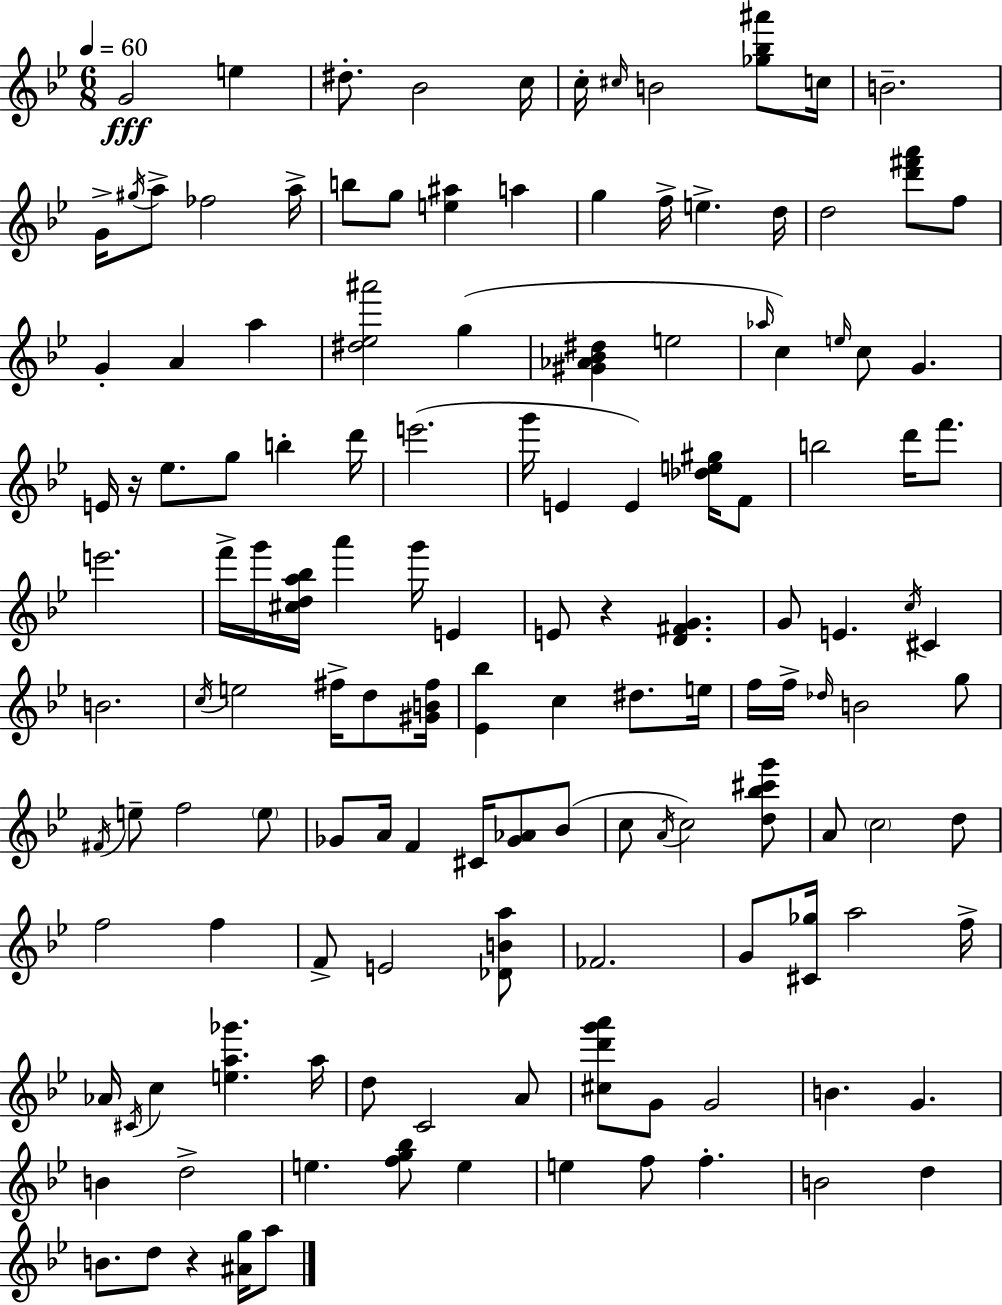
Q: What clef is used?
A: treble